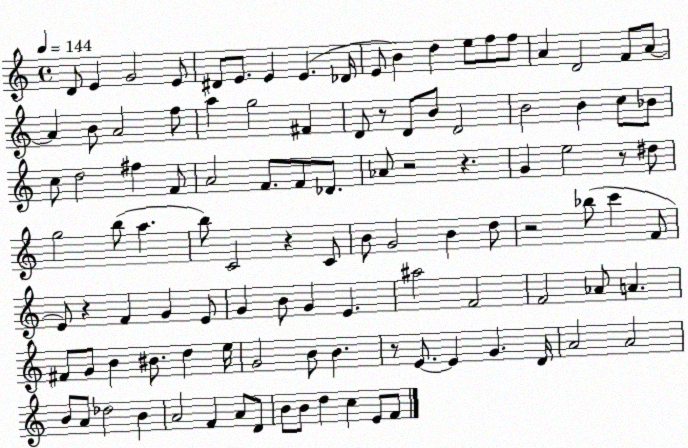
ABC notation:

X:1
T:
M:C
L:1/8
Q:1/4=144
K:C
D E2 G4 E | ^D E3/2 E2 (E3 _D/2 | E B2) d2 e f f | A2 D4 F A- |
A2 B A4 f | a2 g4 ^F2 | D z D B D4 | B4 B2 c _B |
c d4 ^f2 =F | A4 F3/2 F _D3/2 | _A z4 z3 | G2 e4 z ^d |
g4 (b a3 | b) C4 z2 C | B G4 B2 d | z4 (_b c'2 F |
E) z2 F2 G2 E | G2 B G2 E3 | ^a4 F4 | F4 _A =A3 |
^F G B2 ^B3/2 d2 e/2 | G4 B B3 | z E3/2- E2 G3 D/2 | A4 A4 |
B A _d4 B2 | A4 F2 A D | B B d2 c2 E F |]